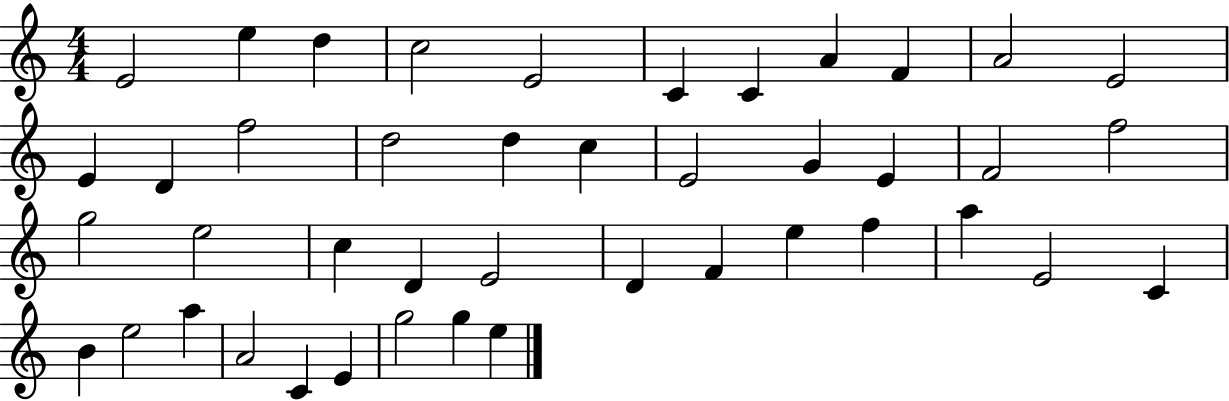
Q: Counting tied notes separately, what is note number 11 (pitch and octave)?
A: E4